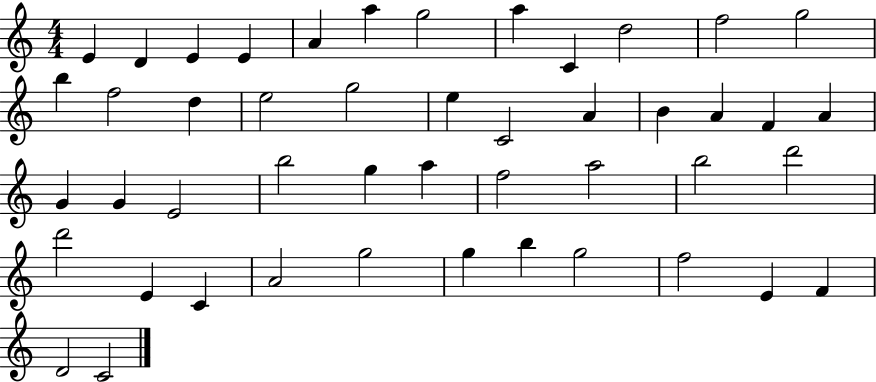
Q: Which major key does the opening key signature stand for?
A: C major